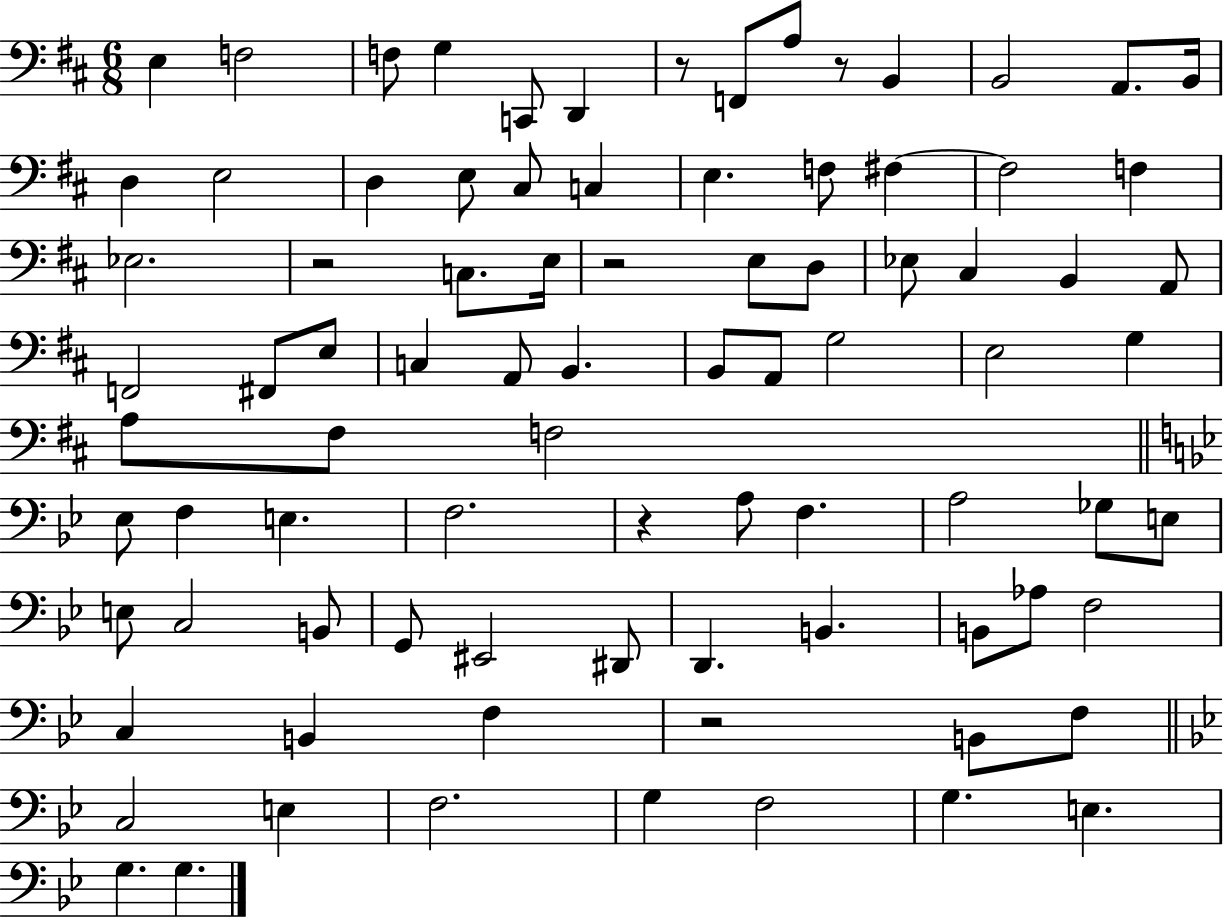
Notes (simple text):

E3/q F3/h F3/e G3/q C2/e D2/q R/e F2/e A3/e R/e B2/q B2/h A2/e. B2/s D3/q E3/h D3/q E3/e C#3/e C3/q E3/q. F3/e F#3/q F#3/h F3/q Eb3/h. R/h C3/e. E3/s R/h E3/e D3/e Eb3/e C#3/q B2/q A2/e F2/h F#2/e E3/e C3/q A2/e B2/q. B2/e A2/e G3/h E3/h G3/q A3/e F#3/e F3/h Eb3/e F3/q E3/q. F3/h. R/q A3/e F3/q. A3/h Gb3/e E3/e E3/e C3/h B2/e G2/e E#2/h D#2/e D2/q. B2/q. B2/e Ab3/e F3/h C3/q B2/q F3/q R/h B2/e F3/e C3/h E3/q F3/h. G3/q F3/h G3/q. E3/q. G3/q. G3/q.